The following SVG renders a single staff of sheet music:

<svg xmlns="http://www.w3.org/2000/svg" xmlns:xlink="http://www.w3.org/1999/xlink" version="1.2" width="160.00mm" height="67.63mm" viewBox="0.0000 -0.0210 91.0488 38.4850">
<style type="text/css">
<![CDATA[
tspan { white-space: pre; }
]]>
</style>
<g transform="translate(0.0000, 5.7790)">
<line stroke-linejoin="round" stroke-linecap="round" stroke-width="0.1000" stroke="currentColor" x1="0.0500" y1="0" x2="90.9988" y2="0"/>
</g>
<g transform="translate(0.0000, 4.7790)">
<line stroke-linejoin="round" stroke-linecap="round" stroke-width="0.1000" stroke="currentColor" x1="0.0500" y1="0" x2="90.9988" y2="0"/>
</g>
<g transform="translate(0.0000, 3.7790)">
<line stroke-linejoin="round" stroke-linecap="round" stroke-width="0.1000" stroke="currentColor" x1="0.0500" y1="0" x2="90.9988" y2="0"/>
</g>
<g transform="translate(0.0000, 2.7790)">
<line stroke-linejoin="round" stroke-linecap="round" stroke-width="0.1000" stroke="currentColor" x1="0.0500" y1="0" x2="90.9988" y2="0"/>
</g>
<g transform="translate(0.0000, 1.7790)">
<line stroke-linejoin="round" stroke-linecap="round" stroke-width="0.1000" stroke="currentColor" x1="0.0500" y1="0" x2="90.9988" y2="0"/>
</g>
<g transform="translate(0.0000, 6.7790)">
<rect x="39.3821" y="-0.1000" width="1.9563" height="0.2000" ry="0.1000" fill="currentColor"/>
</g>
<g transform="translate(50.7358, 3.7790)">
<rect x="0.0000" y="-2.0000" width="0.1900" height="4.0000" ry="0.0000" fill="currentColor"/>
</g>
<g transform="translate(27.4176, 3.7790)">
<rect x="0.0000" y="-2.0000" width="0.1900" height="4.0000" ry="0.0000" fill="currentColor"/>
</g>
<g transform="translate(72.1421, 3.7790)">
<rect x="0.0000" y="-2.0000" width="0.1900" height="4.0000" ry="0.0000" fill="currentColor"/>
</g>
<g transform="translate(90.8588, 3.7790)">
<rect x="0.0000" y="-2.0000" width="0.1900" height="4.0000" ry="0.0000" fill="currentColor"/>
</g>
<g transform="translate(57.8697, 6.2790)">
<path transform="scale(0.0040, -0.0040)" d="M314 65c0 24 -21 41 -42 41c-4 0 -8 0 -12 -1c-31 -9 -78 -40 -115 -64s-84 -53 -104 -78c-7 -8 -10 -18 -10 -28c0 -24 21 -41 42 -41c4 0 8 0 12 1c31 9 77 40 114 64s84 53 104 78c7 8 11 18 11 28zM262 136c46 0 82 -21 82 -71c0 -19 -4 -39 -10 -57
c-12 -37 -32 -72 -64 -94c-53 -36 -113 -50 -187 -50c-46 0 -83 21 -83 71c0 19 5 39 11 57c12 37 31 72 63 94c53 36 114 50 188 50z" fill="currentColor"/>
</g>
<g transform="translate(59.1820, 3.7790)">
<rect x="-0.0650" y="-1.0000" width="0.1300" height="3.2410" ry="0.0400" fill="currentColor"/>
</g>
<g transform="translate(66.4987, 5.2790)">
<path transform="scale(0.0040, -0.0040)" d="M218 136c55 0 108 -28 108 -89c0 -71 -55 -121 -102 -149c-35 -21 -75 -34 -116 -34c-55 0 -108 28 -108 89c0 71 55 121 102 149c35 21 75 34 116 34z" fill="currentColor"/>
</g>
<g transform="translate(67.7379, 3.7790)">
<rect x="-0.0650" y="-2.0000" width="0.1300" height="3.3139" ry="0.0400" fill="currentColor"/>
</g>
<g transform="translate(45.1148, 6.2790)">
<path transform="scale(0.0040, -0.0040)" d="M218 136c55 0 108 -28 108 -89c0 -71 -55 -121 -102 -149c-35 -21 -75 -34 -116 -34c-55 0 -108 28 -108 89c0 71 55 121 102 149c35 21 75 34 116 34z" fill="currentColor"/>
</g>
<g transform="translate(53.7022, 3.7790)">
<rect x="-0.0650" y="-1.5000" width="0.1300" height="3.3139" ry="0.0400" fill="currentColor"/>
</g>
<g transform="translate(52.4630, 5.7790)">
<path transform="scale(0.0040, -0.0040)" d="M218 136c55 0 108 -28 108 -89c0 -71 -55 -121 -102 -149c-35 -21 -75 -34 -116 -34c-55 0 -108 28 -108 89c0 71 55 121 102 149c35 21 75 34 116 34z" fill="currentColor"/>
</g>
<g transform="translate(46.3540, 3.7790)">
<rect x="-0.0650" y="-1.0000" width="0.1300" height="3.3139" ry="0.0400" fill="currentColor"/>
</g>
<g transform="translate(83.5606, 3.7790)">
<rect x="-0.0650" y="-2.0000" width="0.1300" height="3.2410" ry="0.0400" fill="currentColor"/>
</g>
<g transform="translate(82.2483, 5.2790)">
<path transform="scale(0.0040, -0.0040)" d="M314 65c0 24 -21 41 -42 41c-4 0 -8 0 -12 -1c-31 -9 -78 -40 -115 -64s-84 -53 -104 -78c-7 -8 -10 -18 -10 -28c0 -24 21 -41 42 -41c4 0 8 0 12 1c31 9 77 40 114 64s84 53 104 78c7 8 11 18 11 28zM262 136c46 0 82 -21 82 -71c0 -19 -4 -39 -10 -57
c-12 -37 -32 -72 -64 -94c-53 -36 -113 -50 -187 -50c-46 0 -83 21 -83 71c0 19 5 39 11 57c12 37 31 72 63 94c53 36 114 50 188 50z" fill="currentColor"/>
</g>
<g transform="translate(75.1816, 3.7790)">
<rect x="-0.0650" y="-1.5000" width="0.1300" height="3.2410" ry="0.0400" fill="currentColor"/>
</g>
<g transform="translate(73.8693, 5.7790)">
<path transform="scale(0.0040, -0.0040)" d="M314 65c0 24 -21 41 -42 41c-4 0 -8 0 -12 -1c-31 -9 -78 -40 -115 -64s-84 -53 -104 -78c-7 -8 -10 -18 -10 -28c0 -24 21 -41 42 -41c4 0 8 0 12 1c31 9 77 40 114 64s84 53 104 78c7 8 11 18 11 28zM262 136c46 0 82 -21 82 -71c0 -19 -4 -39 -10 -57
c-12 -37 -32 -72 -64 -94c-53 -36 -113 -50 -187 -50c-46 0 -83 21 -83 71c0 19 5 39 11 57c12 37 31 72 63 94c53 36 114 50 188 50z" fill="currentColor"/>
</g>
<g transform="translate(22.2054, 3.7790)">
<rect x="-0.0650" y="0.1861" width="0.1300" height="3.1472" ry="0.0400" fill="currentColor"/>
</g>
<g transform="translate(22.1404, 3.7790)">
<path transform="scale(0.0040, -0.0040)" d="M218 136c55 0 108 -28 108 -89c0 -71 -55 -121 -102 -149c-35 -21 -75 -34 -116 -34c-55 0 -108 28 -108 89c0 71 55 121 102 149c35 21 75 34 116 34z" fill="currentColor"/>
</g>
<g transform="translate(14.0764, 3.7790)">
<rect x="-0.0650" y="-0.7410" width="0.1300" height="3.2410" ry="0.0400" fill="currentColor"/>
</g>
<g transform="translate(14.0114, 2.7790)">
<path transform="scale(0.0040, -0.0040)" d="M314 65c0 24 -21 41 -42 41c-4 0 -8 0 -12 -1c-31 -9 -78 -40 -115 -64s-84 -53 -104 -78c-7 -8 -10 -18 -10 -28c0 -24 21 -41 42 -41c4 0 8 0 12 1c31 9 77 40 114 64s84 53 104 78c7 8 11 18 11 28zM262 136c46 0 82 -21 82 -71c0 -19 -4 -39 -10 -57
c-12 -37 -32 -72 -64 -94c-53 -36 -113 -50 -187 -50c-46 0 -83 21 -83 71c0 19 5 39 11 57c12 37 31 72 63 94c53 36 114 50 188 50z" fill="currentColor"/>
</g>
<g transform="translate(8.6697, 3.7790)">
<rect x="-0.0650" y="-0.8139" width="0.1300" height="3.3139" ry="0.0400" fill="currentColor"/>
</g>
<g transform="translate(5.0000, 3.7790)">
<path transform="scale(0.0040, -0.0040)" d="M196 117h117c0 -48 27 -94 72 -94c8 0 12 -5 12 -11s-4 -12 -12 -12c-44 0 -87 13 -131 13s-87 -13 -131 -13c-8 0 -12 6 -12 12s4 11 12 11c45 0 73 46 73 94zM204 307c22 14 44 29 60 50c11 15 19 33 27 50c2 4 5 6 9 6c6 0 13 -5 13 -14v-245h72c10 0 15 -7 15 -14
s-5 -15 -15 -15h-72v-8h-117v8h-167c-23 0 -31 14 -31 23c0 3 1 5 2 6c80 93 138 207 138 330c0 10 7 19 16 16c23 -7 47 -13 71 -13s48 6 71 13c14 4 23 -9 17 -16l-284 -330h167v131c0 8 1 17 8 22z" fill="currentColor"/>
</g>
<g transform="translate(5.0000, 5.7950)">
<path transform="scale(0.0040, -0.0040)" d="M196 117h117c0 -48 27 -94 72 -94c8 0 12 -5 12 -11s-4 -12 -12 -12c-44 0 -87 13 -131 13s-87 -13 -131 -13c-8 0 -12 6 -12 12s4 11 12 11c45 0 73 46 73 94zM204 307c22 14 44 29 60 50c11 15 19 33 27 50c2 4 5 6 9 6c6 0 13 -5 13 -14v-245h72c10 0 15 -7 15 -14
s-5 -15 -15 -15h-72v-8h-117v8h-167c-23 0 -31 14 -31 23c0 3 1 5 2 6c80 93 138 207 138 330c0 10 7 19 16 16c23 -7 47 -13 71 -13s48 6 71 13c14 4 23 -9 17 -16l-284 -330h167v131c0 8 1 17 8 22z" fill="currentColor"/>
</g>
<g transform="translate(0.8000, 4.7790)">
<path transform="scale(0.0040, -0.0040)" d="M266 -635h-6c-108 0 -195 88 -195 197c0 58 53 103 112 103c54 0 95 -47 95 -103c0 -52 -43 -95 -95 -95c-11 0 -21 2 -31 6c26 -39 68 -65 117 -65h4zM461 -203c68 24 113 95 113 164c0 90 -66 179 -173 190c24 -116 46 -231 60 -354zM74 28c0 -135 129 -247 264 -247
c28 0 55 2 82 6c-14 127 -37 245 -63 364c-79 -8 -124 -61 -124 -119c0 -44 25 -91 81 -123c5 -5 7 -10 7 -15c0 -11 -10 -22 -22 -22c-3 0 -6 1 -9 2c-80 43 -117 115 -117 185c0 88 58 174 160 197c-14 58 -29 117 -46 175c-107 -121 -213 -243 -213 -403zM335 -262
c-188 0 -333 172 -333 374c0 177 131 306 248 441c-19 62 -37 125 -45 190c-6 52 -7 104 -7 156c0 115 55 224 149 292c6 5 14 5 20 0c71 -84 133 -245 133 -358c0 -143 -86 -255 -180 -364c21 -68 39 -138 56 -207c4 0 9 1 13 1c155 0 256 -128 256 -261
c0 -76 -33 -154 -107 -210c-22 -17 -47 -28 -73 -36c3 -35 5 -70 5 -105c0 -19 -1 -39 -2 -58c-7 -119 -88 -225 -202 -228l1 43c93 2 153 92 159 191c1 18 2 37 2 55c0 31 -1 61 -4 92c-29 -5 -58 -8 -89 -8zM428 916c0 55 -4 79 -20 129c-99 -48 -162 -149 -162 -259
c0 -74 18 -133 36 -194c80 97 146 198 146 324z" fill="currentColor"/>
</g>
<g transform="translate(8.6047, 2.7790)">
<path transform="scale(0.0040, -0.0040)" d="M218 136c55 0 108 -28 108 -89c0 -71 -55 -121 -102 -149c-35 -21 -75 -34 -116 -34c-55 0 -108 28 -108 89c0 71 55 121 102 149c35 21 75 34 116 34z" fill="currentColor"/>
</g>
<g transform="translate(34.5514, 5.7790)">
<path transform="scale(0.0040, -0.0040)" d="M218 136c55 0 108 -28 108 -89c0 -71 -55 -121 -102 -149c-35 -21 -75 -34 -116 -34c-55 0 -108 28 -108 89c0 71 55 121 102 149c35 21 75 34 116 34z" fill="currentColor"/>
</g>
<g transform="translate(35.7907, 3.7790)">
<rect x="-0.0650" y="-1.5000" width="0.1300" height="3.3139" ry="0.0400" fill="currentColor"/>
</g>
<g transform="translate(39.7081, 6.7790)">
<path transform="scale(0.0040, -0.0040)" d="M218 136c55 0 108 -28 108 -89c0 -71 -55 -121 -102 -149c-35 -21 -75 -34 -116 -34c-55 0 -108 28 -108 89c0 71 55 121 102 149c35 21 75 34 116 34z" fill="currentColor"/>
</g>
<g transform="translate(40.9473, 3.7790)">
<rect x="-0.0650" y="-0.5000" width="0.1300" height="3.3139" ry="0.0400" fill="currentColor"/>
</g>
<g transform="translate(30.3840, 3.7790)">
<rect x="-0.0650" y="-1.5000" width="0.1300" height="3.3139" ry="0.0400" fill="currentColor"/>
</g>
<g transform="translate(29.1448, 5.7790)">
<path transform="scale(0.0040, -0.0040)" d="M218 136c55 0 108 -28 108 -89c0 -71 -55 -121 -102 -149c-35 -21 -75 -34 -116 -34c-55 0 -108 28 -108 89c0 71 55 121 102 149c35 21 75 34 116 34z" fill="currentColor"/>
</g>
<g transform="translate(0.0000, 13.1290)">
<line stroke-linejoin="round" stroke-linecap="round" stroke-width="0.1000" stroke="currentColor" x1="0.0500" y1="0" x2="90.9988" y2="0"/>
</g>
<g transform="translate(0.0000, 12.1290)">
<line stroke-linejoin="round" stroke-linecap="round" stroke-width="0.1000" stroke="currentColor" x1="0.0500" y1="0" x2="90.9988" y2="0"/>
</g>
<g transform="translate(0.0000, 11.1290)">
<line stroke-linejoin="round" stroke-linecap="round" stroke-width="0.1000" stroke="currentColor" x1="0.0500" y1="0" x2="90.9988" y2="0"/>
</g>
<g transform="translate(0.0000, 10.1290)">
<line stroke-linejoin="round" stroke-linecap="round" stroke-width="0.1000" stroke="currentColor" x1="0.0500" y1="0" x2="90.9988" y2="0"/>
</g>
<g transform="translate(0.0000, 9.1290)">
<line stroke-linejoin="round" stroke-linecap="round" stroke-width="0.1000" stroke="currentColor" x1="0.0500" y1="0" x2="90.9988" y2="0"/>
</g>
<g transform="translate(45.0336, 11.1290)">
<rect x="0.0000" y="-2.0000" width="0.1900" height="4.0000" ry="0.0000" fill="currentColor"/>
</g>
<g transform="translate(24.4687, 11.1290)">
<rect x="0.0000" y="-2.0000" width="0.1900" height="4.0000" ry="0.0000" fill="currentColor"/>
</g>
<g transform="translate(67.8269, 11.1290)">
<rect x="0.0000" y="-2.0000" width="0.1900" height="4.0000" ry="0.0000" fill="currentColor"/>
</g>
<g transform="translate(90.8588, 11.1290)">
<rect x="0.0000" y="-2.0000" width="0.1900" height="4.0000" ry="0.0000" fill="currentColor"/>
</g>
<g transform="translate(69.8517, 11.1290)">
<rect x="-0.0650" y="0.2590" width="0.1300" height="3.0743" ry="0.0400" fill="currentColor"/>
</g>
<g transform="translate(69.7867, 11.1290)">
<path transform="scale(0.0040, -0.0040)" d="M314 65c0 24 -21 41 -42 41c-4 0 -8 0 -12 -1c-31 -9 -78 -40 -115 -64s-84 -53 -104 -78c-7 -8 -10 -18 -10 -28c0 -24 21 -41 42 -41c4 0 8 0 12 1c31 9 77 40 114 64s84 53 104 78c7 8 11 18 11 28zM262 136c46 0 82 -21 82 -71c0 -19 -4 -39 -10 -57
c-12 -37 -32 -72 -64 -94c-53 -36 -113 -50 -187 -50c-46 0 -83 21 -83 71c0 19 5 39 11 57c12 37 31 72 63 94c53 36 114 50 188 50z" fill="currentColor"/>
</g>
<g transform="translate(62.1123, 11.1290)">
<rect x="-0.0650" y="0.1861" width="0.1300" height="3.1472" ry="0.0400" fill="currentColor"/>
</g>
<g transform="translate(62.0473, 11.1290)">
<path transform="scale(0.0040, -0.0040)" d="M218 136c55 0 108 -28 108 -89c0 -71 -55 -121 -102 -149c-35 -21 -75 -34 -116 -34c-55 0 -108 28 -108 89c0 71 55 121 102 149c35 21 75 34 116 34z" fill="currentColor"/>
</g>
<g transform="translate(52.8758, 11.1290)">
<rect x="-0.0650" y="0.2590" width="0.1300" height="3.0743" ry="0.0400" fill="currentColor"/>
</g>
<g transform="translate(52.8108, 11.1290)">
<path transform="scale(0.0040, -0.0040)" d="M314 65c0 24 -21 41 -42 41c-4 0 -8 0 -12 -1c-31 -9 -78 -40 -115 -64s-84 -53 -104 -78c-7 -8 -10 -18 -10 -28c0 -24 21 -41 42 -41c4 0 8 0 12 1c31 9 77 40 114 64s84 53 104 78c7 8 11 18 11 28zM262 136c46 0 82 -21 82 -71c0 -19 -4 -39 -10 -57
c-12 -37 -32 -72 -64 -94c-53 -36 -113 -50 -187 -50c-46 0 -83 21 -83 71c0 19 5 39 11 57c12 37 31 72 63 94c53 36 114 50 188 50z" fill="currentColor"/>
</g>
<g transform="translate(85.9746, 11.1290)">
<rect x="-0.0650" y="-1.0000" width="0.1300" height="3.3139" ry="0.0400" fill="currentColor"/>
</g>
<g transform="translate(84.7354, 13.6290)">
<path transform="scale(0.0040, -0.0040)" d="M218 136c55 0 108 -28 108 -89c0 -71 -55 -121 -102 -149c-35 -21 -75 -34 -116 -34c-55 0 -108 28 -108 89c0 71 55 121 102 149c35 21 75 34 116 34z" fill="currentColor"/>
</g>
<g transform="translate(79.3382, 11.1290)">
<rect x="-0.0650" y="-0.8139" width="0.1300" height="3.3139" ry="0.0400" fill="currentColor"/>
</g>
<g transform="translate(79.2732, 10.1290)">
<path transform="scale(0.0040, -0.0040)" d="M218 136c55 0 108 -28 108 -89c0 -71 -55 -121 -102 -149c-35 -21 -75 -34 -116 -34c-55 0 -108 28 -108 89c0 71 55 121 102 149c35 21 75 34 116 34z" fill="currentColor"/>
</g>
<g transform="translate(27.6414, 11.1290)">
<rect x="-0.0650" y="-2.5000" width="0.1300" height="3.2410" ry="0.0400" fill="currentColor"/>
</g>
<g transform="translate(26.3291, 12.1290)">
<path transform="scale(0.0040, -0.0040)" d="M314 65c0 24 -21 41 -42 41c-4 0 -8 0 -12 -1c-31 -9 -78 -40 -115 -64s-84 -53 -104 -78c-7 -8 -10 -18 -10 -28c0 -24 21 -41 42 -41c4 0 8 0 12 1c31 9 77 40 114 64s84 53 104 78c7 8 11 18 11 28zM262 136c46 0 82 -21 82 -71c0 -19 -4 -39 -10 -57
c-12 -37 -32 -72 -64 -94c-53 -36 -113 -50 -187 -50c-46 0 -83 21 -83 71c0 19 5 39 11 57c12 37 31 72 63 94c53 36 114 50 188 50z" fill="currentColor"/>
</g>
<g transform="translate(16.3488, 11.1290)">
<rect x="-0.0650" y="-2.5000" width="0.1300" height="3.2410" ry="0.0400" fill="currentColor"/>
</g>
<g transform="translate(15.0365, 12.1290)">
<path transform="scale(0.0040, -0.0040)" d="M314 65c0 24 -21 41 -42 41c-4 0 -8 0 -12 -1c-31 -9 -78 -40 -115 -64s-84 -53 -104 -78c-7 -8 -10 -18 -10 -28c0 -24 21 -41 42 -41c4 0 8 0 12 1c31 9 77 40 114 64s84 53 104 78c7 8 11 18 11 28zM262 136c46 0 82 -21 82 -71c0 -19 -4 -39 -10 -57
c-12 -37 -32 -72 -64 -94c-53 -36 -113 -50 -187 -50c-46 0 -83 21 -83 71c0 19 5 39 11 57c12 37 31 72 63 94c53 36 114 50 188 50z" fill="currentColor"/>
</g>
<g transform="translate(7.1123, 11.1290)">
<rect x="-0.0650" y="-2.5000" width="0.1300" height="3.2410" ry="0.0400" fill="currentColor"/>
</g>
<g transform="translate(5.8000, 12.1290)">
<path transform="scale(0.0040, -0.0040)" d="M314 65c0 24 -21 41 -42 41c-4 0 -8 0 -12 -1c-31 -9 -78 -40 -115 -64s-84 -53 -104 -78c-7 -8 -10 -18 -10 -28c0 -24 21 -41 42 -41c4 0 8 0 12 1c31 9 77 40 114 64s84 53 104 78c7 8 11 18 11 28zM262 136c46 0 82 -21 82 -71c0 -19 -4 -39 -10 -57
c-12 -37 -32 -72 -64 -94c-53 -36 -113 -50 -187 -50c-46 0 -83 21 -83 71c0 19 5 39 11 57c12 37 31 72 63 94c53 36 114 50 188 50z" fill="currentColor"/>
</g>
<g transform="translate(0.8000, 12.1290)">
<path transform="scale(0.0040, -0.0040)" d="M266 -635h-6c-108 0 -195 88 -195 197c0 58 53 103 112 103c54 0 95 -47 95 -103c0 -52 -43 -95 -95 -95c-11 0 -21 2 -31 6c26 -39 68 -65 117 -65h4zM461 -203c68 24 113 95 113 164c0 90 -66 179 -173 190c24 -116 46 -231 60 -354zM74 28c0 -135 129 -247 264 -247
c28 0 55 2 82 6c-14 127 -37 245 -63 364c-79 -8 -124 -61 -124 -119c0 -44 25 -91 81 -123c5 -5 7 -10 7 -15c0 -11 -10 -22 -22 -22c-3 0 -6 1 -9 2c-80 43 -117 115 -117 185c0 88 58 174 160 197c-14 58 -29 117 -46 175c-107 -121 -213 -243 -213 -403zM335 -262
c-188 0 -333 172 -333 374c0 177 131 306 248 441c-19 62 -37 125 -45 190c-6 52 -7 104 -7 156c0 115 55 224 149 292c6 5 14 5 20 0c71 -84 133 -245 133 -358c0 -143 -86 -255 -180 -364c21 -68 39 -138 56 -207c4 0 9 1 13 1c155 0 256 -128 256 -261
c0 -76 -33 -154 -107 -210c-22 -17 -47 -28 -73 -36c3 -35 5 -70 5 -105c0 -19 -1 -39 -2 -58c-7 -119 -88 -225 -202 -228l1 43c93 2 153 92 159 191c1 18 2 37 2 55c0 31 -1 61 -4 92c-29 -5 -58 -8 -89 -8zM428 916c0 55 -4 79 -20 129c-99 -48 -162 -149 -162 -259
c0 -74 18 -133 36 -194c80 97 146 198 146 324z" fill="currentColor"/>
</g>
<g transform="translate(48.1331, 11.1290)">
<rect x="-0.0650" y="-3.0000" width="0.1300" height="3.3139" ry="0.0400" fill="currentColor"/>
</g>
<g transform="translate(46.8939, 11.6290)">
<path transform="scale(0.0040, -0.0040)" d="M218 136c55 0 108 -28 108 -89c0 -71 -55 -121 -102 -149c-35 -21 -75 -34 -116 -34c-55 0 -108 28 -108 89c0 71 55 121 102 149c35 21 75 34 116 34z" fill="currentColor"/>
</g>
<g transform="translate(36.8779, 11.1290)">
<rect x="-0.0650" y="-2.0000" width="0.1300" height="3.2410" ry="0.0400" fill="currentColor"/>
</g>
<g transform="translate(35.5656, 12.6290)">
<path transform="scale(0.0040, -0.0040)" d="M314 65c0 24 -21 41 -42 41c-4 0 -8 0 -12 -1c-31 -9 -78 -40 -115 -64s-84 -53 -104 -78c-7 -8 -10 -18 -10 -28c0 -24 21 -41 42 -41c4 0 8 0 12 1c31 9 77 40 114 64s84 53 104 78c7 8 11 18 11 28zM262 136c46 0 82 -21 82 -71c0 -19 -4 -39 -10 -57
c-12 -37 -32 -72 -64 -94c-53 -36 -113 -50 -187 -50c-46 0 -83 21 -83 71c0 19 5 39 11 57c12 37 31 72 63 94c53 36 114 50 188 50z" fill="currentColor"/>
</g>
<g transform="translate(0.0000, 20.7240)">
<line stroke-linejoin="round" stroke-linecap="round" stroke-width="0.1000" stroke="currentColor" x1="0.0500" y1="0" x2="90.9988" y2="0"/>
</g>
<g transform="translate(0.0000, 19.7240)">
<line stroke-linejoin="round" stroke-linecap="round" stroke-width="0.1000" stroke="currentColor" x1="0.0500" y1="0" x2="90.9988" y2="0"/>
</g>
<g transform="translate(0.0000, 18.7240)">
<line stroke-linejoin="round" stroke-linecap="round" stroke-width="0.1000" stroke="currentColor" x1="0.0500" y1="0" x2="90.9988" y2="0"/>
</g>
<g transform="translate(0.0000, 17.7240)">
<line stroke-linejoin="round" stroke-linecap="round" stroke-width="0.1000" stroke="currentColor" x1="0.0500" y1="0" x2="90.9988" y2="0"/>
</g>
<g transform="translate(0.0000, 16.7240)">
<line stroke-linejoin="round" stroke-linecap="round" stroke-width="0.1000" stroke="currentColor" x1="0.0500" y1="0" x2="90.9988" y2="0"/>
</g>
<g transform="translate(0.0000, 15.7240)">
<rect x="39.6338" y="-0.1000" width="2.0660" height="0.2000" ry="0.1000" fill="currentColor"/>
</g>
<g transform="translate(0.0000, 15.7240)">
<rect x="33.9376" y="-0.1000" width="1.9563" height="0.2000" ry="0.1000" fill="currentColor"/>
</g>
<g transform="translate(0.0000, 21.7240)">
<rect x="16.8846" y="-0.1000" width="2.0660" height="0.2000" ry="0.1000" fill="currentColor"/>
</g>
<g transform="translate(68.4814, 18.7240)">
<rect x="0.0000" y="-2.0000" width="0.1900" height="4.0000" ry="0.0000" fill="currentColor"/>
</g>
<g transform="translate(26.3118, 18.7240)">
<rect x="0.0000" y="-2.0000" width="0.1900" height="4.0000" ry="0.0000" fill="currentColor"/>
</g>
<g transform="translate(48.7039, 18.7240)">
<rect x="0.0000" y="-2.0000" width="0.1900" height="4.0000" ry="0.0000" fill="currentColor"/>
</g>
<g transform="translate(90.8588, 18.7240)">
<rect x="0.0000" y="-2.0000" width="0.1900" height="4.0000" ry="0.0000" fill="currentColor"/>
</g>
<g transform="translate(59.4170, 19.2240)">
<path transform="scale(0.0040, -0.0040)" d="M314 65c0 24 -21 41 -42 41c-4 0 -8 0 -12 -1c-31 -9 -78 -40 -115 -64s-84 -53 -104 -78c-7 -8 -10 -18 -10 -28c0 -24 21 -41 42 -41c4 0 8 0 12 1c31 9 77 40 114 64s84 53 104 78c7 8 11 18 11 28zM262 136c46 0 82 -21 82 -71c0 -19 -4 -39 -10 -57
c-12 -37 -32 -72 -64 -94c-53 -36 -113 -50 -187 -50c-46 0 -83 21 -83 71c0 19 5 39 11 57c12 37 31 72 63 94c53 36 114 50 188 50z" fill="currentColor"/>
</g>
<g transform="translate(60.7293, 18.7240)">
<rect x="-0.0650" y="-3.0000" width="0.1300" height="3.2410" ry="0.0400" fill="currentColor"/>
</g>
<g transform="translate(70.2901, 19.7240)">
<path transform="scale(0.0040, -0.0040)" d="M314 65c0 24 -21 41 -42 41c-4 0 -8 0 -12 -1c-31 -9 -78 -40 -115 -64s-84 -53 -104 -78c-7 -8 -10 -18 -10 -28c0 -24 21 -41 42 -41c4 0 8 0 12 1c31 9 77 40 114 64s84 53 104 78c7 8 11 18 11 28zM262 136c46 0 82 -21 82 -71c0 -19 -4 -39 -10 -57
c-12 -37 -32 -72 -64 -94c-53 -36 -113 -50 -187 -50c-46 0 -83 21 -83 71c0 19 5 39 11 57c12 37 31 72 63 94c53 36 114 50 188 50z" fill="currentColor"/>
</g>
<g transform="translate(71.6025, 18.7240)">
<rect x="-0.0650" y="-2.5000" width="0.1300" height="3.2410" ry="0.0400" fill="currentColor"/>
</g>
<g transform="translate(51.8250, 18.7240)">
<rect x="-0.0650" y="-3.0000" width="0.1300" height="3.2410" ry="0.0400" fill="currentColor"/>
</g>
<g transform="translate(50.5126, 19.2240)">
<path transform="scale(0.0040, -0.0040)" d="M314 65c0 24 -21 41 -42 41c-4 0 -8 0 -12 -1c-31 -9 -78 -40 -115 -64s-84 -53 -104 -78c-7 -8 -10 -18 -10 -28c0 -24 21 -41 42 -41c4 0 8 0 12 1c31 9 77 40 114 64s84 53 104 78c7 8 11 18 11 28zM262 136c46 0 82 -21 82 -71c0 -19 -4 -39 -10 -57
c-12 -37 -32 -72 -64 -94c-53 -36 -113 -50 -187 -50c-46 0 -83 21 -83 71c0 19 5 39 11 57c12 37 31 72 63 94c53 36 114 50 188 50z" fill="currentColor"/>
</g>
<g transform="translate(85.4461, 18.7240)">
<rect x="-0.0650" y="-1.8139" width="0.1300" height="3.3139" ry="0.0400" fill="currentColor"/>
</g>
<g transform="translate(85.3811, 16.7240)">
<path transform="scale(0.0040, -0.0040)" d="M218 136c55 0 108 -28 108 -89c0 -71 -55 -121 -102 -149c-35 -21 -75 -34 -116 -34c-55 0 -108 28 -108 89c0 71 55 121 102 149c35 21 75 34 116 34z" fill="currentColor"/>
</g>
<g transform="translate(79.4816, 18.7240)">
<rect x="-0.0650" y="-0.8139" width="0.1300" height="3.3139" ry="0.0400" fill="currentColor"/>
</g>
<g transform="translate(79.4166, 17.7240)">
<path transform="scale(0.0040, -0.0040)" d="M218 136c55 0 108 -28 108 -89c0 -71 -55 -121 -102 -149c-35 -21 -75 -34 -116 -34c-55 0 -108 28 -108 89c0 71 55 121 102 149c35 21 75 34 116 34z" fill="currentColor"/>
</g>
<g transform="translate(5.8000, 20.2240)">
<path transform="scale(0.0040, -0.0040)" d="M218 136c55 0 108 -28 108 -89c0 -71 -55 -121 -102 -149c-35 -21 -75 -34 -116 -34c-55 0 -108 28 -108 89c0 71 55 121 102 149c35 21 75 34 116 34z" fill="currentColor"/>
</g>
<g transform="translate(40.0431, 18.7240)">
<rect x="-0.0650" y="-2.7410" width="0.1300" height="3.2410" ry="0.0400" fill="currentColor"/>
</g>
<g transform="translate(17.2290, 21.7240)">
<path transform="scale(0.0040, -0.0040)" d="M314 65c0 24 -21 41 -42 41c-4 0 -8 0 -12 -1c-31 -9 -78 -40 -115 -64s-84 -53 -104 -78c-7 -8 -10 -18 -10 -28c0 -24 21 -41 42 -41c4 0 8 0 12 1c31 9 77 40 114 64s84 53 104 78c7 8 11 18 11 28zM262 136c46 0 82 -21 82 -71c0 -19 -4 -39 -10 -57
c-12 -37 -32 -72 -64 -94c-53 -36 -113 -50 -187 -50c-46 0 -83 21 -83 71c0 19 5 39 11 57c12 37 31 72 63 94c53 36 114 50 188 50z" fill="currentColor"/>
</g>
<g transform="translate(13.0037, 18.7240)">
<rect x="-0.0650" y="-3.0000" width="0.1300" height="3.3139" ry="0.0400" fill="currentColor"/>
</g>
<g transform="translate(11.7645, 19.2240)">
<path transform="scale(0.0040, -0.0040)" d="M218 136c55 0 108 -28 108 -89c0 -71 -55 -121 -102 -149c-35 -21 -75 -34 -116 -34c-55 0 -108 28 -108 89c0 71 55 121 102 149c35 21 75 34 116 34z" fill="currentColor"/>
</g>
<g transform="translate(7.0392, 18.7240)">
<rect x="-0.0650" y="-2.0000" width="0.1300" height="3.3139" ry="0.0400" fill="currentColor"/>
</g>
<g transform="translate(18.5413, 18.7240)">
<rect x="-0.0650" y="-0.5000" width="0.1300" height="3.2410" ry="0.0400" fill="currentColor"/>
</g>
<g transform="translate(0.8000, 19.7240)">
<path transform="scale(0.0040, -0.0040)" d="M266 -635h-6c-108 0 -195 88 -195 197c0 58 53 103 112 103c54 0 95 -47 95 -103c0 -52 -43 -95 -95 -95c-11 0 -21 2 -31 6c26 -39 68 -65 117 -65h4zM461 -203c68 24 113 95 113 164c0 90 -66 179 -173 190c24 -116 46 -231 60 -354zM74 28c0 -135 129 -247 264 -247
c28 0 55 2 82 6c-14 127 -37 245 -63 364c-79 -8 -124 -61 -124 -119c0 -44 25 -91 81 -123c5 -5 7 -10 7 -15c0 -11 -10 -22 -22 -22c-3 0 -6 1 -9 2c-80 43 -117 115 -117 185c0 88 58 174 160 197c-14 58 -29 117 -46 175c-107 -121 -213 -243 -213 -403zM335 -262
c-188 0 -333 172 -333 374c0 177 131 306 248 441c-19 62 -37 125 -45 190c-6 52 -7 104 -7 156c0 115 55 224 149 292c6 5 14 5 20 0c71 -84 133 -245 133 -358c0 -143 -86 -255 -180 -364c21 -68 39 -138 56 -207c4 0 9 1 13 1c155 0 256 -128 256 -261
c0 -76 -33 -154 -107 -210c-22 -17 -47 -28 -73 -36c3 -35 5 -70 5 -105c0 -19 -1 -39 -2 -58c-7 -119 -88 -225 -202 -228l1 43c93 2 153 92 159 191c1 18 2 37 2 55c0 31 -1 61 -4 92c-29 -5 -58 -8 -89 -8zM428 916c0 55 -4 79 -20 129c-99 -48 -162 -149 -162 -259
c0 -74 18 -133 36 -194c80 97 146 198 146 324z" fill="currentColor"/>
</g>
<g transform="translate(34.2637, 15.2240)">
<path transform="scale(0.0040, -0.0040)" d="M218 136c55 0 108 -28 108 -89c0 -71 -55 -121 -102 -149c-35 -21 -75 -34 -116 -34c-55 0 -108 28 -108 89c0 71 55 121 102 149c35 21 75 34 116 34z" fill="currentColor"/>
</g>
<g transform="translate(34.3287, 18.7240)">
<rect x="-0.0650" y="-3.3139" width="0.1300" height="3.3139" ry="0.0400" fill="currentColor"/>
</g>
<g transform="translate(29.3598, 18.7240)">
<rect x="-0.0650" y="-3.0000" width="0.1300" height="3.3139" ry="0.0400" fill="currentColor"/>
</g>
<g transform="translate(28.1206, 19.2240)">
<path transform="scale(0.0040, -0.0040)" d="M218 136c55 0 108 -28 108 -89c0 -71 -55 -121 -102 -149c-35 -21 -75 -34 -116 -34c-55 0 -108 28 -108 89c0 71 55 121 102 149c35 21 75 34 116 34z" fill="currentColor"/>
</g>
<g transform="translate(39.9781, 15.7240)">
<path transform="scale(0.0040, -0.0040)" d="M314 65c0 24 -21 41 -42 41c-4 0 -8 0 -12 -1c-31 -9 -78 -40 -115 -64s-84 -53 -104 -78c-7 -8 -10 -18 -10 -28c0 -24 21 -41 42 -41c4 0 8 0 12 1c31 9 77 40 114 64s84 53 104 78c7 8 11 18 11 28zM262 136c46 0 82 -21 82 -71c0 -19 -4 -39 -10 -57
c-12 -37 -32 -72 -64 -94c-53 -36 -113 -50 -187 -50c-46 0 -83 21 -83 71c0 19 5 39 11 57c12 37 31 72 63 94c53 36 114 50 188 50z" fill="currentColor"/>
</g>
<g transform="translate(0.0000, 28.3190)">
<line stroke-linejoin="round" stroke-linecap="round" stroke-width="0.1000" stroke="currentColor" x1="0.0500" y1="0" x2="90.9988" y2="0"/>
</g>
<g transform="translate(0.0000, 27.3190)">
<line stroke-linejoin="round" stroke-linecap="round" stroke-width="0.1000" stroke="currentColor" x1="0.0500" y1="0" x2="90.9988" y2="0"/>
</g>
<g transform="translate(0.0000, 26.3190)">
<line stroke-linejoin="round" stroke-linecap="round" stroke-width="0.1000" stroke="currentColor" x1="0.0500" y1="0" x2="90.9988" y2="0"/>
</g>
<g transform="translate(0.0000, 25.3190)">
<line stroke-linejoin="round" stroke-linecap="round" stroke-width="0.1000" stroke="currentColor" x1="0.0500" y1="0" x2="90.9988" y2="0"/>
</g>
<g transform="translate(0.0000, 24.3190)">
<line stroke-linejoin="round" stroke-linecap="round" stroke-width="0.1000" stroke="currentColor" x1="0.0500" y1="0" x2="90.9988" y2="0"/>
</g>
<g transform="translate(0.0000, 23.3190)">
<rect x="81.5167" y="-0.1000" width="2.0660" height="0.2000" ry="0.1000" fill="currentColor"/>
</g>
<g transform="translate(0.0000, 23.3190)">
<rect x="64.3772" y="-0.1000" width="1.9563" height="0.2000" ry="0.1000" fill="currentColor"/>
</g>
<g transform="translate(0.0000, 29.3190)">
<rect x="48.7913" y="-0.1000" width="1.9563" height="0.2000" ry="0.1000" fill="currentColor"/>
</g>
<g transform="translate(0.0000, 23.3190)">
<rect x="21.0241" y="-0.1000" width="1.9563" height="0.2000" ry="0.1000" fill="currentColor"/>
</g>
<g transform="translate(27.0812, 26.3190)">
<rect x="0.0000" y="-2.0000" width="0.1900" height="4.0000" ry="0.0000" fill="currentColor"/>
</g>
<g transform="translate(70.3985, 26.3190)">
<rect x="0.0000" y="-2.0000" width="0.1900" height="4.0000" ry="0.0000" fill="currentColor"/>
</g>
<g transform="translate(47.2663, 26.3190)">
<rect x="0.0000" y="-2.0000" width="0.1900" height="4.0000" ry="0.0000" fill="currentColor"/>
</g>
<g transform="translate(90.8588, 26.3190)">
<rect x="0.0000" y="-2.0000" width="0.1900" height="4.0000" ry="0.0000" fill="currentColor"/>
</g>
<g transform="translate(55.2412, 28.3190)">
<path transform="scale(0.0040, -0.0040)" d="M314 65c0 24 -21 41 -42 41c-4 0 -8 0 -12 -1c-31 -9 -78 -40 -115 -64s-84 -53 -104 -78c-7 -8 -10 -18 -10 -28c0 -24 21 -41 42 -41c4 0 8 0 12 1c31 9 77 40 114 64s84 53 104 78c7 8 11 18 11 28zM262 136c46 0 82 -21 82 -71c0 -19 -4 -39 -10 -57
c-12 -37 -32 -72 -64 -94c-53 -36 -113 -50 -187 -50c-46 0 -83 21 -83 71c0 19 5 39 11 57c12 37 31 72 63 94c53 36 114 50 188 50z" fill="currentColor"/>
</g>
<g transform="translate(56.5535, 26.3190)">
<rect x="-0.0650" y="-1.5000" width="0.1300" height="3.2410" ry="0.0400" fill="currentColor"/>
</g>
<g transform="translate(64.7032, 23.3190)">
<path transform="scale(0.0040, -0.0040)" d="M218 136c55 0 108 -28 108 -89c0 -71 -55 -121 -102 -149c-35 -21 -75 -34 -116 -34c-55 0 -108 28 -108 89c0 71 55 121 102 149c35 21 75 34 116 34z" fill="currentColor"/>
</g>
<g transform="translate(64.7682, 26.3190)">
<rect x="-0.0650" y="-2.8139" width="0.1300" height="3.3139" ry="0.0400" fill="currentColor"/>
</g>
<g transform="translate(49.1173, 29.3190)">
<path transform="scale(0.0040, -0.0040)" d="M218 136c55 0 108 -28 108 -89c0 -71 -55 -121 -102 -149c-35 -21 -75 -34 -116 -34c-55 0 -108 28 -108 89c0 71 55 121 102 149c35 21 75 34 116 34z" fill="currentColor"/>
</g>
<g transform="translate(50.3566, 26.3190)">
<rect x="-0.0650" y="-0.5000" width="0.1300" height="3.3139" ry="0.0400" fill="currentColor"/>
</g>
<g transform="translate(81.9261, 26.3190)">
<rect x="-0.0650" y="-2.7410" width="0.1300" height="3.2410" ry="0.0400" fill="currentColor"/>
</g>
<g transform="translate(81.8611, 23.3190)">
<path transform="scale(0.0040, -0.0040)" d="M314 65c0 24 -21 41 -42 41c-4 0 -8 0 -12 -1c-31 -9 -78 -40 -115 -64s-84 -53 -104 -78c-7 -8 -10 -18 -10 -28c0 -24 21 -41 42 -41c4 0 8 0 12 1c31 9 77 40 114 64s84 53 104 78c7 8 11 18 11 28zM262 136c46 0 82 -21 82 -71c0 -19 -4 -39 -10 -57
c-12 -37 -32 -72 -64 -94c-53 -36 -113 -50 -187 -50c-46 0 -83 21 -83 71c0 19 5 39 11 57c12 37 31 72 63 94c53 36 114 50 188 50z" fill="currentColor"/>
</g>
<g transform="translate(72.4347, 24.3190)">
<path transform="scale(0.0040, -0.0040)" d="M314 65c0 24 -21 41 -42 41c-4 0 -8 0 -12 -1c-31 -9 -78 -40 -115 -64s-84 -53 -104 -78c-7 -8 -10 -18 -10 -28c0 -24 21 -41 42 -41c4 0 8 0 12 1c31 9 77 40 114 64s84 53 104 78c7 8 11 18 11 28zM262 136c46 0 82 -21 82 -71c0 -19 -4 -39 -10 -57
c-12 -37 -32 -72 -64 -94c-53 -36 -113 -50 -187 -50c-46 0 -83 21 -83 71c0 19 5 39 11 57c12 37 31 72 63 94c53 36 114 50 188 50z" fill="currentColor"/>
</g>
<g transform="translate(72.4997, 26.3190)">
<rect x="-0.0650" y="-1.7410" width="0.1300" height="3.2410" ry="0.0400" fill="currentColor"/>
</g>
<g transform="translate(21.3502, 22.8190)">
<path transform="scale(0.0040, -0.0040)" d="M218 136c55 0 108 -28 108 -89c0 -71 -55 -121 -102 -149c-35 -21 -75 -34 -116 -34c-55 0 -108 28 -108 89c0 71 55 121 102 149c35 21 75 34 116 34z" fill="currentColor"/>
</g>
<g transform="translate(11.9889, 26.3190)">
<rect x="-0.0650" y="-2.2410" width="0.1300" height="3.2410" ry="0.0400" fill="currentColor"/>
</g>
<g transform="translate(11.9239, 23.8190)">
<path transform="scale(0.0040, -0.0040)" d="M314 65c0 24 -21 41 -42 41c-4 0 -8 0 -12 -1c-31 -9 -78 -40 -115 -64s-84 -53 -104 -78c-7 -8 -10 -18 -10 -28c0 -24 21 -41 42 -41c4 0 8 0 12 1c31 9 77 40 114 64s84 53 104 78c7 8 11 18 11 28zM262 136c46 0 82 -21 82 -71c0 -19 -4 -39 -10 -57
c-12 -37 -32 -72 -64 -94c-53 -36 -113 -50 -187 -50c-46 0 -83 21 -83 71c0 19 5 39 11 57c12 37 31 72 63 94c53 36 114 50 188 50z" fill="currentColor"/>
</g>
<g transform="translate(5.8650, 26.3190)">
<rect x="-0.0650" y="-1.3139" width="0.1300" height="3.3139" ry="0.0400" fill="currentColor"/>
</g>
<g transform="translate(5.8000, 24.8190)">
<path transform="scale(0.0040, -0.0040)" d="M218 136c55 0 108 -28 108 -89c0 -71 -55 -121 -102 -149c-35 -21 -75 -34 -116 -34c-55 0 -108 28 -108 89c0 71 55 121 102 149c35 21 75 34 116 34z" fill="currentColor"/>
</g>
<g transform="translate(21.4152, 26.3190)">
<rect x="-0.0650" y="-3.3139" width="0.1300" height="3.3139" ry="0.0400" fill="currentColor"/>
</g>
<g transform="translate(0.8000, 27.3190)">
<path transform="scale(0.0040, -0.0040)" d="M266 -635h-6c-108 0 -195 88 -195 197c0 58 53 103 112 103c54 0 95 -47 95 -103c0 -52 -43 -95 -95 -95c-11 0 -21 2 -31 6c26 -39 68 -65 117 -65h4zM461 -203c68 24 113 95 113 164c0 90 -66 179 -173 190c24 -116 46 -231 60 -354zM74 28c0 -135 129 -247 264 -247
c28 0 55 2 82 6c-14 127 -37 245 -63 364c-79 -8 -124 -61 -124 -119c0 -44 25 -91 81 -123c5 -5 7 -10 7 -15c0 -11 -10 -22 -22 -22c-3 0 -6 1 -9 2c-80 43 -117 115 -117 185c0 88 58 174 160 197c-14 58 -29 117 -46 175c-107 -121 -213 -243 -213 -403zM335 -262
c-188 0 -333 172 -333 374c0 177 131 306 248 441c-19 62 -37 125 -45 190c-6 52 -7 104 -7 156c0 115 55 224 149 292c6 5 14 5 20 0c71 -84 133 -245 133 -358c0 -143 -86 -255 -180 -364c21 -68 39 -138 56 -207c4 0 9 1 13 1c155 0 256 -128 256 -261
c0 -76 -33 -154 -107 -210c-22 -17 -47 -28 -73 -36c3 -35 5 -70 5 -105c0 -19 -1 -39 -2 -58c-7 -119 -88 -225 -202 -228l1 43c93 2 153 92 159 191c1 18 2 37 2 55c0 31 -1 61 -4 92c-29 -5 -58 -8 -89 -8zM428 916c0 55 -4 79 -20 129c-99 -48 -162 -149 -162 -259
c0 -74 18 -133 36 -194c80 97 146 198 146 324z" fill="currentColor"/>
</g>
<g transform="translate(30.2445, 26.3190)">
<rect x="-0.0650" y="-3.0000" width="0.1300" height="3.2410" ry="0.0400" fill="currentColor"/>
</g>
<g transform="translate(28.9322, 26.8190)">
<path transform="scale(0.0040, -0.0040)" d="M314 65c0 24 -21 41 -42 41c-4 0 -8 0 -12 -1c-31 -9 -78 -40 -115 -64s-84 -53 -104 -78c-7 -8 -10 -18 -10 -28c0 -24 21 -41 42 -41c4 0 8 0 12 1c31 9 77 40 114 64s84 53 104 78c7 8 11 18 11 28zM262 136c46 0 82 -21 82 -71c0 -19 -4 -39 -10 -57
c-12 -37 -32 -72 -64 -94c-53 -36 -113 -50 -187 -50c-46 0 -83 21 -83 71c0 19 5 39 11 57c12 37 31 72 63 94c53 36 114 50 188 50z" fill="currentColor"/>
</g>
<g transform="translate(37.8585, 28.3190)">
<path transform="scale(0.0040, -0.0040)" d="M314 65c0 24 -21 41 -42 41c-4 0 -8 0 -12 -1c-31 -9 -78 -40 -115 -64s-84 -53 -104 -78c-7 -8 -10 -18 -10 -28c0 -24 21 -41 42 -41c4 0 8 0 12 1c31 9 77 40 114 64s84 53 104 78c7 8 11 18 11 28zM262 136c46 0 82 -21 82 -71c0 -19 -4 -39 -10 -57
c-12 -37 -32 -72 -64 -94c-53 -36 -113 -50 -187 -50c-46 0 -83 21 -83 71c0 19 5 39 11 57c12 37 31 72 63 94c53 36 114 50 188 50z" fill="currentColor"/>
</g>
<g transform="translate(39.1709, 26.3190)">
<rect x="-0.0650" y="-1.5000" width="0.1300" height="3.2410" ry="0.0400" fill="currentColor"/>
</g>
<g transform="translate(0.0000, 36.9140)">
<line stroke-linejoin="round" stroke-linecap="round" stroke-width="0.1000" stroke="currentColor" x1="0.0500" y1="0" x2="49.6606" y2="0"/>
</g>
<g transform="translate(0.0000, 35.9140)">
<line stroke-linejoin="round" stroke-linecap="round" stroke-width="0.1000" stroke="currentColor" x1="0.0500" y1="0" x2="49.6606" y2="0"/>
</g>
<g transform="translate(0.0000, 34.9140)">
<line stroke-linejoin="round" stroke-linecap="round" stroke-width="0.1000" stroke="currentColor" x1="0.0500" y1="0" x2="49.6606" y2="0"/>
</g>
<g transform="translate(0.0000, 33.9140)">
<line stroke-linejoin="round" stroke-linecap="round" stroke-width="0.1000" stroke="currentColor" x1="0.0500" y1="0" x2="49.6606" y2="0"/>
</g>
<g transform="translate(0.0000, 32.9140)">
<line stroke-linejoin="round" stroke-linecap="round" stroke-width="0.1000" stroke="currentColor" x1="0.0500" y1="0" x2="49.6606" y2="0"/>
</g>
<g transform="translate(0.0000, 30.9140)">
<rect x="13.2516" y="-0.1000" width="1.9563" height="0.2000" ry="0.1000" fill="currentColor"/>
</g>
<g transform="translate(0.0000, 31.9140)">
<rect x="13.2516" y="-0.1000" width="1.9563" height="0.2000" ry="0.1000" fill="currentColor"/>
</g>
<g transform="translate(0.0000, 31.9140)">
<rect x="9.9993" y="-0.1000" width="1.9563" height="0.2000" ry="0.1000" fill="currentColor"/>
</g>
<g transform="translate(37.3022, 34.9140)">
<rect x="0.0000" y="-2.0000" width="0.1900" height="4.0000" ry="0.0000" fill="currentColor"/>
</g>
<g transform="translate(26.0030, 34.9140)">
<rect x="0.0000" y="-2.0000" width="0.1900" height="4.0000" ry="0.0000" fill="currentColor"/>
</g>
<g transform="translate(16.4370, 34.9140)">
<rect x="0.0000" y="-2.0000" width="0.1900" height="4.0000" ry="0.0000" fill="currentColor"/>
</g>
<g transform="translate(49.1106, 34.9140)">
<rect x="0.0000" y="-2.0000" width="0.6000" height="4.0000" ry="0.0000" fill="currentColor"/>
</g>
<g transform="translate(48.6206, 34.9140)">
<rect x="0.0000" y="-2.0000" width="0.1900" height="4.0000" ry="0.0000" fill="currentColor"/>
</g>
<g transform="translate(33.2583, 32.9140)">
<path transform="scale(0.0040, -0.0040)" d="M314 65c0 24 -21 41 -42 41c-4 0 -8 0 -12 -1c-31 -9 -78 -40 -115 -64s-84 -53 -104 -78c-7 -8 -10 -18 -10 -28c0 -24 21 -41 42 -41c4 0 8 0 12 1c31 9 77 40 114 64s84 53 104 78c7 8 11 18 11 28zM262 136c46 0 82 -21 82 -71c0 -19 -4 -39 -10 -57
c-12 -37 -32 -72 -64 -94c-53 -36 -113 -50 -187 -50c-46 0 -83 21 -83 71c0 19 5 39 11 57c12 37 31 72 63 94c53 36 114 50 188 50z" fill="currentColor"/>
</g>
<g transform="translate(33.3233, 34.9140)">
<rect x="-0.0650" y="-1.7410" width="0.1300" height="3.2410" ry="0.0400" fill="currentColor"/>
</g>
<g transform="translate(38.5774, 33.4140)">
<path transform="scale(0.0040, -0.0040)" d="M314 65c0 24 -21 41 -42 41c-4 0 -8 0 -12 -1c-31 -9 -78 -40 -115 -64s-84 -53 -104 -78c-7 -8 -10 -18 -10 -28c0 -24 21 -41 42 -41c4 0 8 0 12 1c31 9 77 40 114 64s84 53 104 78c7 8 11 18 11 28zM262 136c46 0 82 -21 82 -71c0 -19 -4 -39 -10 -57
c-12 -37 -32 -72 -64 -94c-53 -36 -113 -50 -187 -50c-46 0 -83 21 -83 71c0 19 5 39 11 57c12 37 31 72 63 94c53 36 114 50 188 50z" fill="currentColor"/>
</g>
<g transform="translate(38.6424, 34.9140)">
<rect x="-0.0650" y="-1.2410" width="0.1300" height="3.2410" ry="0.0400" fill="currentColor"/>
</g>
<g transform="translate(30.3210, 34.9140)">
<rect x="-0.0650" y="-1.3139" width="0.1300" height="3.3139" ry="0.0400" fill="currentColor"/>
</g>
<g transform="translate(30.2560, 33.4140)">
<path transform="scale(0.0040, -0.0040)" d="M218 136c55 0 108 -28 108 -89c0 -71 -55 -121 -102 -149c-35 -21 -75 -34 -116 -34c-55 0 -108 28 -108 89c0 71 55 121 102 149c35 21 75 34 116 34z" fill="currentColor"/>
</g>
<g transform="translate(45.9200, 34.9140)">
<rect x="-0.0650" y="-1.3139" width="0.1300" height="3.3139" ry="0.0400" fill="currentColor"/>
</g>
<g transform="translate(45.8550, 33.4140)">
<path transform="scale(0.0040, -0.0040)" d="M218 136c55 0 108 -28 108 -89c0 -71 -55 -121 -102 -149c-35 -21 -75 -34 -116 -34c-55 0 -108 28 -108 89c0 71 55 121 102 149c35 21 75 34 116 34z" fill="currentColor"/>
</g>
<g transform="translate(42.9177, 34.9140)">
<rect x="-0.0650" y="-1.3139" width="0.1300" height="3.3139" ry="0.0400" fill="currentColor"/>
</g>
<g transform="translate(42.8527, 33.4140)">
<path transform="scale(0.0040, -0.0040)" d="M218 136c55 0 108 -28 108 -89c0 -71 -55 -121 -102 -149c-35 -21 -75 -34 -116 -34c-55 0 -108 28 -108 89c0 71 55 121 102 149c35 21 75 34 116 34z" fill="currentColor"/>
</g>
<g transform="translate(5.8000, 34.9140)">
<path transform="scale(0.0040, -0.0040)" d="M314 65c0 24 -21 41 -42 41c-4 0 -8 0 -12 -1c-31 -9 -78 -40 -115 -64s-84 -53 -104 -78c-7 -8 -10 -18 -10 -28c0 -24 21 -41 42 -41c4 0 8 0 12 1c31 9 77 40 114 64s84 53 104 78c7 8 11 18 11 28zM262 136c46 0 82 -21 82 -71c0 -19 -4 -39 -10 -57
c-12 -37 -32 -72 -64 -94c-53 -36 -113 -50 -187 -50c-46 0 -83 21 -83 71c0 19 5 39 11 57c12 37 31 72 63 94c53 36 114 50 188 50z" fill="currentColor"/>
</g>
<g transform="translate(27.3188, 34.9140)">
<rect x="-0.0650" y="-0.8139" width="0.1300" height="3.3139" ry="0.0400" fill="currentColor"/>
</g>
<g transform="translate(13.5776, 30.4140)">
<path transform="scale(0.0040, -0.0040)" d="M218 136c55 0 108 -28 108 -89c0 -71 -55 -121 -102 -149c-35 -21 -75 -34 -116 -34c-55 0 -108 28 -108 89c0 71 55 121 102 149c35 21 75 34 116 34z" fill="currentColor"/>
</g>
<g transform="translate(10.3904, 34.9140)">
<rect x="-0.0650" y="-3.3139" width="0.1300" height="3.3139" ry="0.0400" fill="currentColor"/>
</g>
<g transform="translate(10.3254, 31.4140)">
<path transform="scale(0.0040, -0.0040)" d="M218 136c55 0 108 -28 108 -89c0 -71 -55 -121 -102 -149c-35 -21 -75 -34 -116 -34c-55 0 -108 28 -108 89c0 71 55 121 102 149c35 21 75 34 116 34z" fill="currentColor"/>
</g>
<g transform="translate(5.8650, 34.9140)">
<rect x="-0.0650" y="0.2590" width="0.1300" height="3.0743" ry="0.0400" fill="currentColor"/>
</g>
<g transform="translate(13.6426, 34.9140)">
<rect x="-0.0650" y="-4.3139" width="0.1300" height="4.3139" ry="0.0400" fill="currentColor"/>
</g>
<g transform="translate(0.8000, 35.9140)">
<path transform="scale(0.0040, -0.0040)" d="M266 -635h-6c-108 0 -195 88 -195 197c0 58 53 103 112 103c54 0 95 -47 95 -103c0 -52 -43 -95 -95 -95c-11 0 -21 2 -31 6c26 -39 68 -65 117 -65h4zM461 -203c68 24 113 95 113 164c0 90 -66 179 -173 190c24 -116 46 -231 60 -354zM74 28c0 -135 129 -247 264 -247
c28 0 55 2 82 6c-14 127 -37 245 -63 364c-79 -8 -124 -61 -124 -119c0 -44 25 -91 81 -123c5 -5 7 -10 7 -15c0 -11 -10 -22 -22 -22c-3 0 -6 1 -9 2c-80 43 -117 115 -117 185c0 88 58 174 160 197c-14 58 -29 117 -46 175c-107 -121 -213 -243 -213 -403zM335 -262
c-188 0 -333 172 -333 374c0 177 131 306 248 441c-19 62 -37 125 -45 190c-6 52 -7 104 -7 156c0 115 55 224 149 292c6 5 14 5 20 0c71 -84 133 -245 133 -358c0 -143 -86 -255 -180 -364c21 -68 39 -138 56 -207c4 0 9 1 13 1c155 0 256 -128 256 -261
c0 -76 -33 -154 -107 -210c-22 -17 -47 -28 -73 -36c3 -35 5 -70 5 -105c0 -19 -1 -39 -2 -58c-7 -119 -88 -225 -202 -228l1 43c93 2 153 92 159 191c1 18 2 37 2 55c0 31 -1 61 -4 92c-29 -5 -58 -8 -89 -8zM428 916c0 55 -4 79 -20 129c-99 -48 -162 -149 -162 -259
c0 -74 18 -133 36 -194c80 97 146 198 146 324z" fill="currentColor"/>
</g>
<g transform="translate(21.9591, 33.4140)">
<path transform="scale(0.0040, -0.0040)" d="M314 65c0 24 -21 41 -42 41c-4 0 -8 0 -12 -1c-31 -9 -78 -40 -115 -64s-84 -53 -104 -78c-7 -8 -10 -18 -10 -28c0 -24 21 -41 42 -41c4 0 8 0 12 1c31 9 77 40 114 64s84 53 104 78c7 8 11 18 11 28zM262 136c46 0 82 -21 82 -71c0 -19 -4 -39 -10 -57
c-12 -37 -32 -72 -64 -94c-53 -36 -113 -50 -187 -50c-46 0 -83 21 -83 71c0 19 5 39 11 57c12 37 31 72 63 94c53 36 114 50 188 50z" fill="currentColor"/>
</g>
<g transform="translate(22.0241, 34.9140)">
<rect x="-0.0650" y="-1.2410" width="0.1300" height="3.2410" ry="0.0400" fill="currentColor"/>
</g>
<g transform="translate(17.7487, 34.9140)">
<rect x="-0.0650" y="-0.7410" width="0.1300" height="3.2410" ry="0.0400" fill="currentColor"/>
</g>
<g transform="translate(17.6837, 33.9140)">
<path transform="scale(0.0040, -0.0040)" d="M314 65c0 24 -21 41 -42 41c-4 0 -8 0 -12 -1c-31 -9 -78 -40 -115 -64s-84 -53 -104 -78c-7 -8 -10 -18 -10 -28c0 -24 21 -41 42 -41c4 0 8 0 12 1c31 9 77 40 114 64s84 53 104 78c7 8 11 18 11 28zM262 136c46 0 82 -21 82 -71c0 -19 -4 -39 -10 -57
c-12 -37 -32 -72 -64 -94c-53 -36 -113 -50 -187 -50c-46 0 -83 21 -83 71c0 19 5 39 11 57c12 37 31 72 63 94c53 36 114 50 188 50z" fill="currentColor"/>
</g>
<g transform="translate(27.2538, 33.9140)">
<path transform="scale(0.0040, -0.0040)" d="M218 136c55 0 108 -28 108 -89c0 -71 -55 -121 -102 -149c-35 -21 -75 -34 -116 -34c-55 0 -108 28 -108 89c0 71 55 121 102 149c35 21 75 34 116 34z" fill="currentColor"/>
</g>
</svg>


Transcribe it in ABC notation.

X:1
T:
M:4/4
L:1/8
K:C
d2 d4 B2 | E2 E2 C2 D2 | E2 D4 F2 | E4 F4 |
G4 G4 | G4 F4 | A2 B4 B2 | B4 d2 D2 |
F2 A2 C4 | A2 b2 a4 | A4 A4 | G4 d2 f2 |
e2 g4 b2 | A4 E4 | C2 E4 a2 | f4 a4 |
B4 b2 d'2 | d4 e4 | d2 e2 f4 | e4 e2 e2 |]